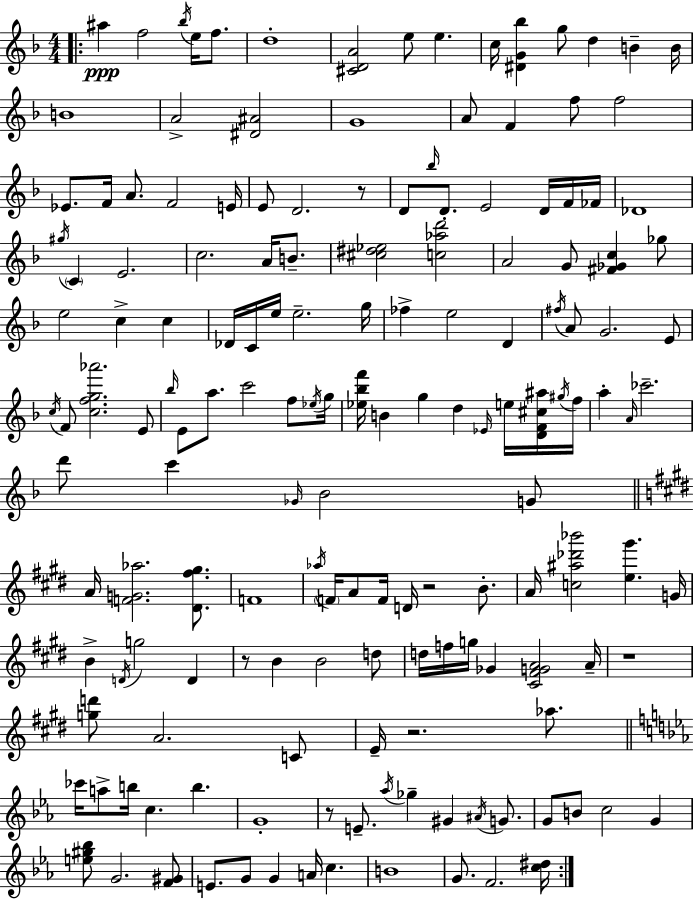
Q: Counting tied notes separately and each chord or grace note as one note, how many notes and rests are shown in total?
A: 159